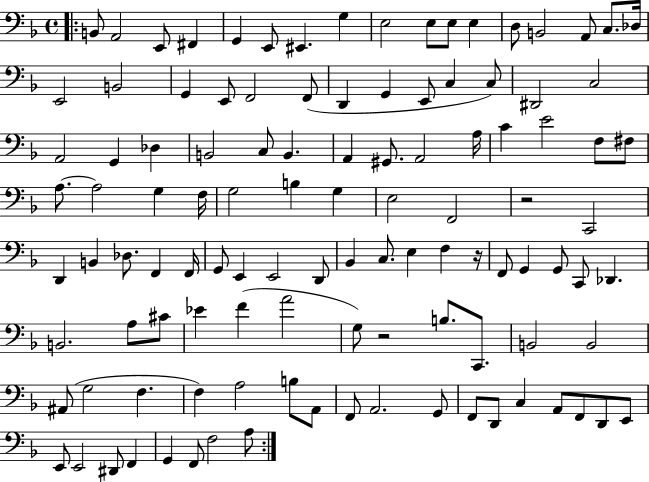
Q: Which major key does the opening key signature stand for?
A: F major